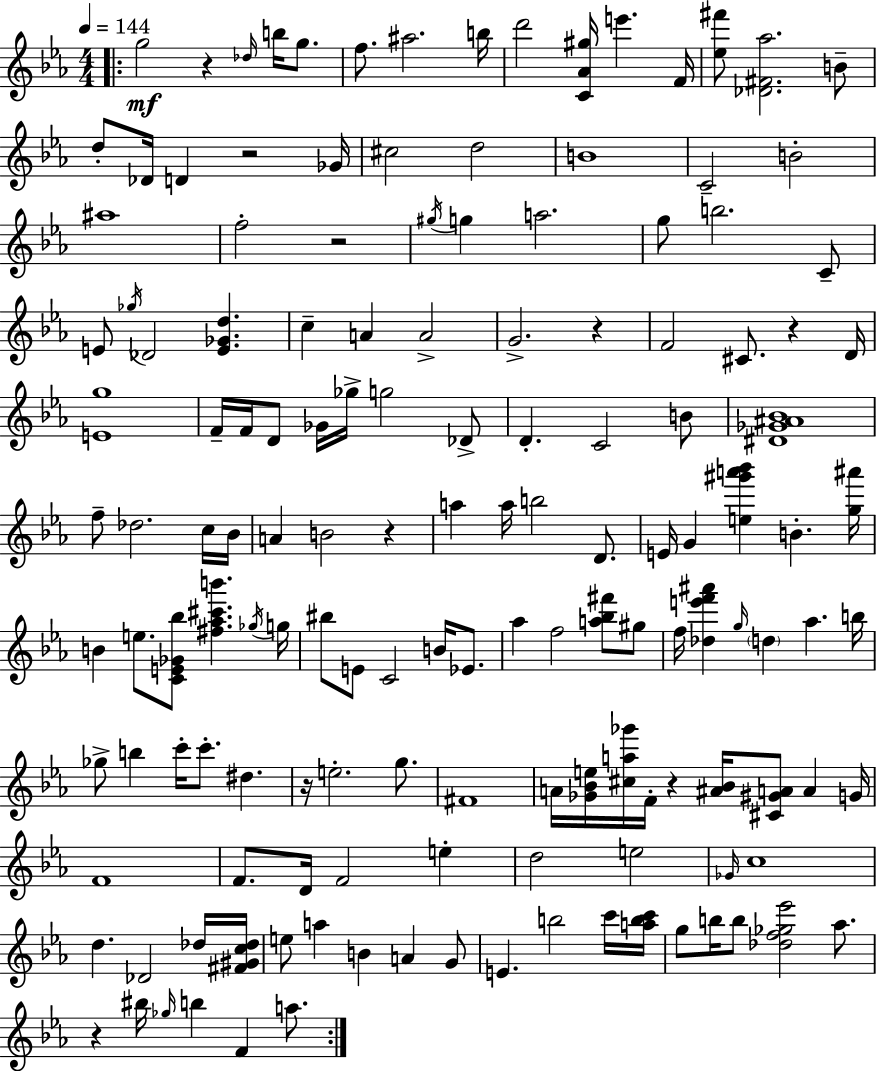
X:1
T:
M:4/4
L:1/8
Q:1/4=144
K:Eb
|: !mf!g4 z2 {_d/2} =b/2 g3/2 | f3/2 ^a6 =b/2 | d'4 [CA^g]/2 =e'3 F/2 | [e^f'] [_D^Fa]6 !tenuto!=B |
.d _D/2 =D2 z4 _G/2 | ^c4 d4 | =B8 | !tenuto!C4 .=B4 |
^a8 | .f4 z4 | {/^g/2} =g2 =a6 | g =b6 !tenuto!C |
=E {/_g/2} _D4 [=E_G=d]3 | !tenuto!c2 =A2 !accent!=A4 | !accent!G6 z2 | F4 ^C3/2 z2 D/2 |
[=Eg]8 | !tenuto!F/2 F/2 D _G/2 !accent!_g/2 =g4 !accent!_D | .D3 C4 =B | [^D_G^AB]8 |
!tenuto!f _d6 c/2 B/2 | =A2 =B4 z2 | =a2 =a/2 =b4 D3/2 | =E/2 G2 [=e^g'=a'b']2 .=B3 [=g^a']/2 |
=B2 =e3/2 [C=E_G_b] [^fa^c'=b']3 {/_g/2} =g/2 | ^b =E C4 =B/2 _E3/2 | a2 f4 [=ab^f'] ^g | f/2 [_d=e'f'^a']2 {g/2} =d2 _a3 =b/2 |
!accent!_g =b2 .c'/2 .c'3/2 ^d3 | z/2 .=e6 g3/2 | ^F8 | =A/2 [_GB=e]/2 [^c=a_g']/2 .F/2 z2 [^AB]/2 [^C^G=A] =A2 =G/2 |
F8 | F3/2 D/2 F4 .=e2 | d4 =e4 | {_G/2} c8 |
d3 _D4 _d/2 [^F^Gc_d]/2 | =e =a2 =B2 =A2 G | =E3 =b4 c'/2 [=a=bc']/2 | g =b/2 =b [_df_ge']4 a3/2 |
z2 ^b/2 {_g/2} =b2 F2 =a3/2 :|